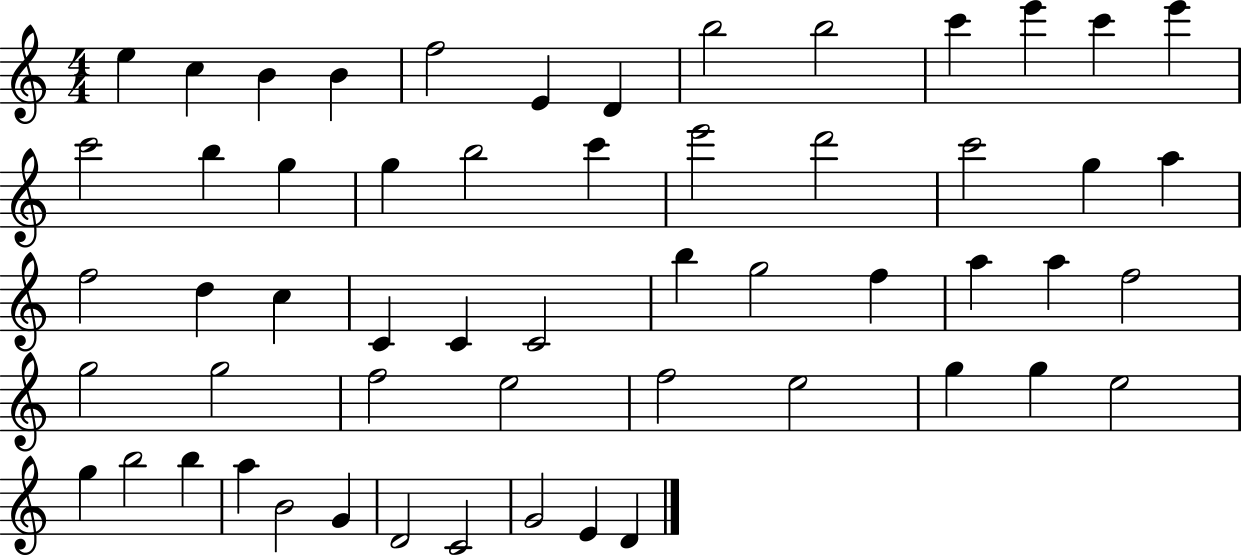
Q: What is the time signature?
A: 4/4